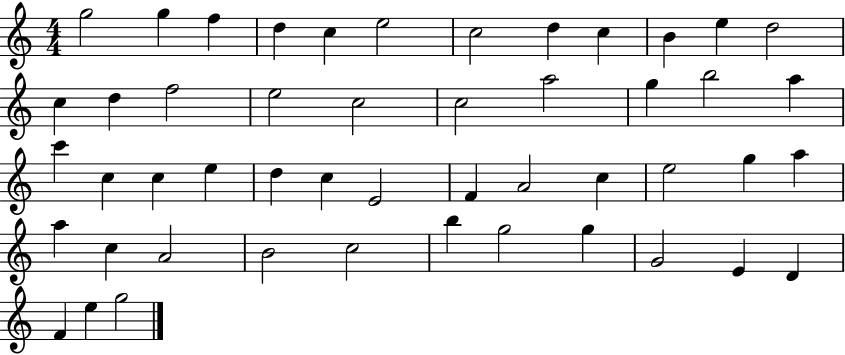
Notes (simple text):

G5/h G5/q F5/q D5/q C5/q E5/h C5/h D5/q C5/q B4/q E5/q D5/h C5/q D5/q F5/h E5/h C5/h C5/h A5/h G5/q B5/h A5/q C6/q C5/q C5/q E5/q D5/q C5/q E4/h F4/q A4/h C5/q E5/h G5/q A5/q A5/q C5/q A4/h B4/h C5/h B5/q G5/h G5/q G4/h E4/q D4/q F4/q E5/q G5/h